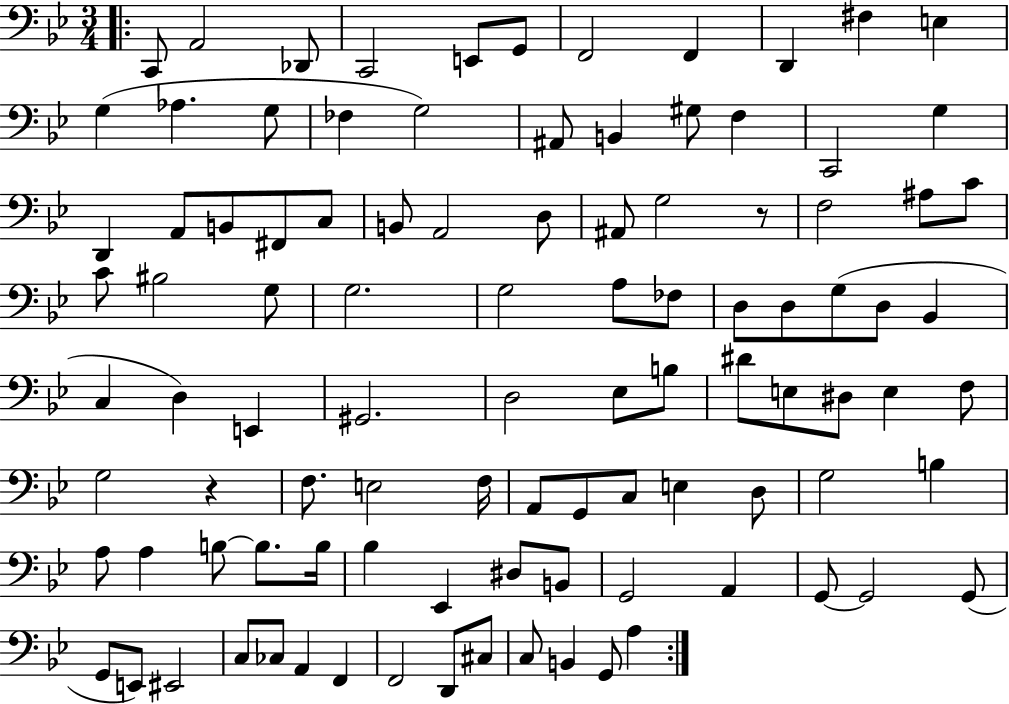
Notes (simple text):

C2/e A2/h Db2/e C2/h E2/e G2/e F2/h F2/q D2/q F#3/q E3/q G3/q Ab3/q. G3/e Fb3/q G3/h A#2/e B2/q G#3/e F3/q C2/h G3/q D2/q A2/e B2/e F#2/e C3/e B2/e A2/h D3/e A#2/e G3/h R/e F3/h A#3/e C4/e C4/e B#3/h G3/e G3/h. G3/h A3/e Fb3/e D3/e D3/e G3/e D3/e Bb2/q C3/q D3/q E2/q G#2/h. D3/h Eb3/e B3/e D#4/e E3/e D#3/e E3/q F3/e G3/h R/q F3/e. E3/h F3/s A2/e G2/e C3/e E3/q D3/e G3/h B3/q A3/e A3/q B3/e B3/e. B3/s Bb3/q Eb2/q D#3/e B2/e G2/h A2/q G2/e G2/h G2/e G2/e E2/e E#2/h C3/e Cb3/e A2/q F2/q F2/h D2/e C#3/e C3/e B2/q G2/e A3/q